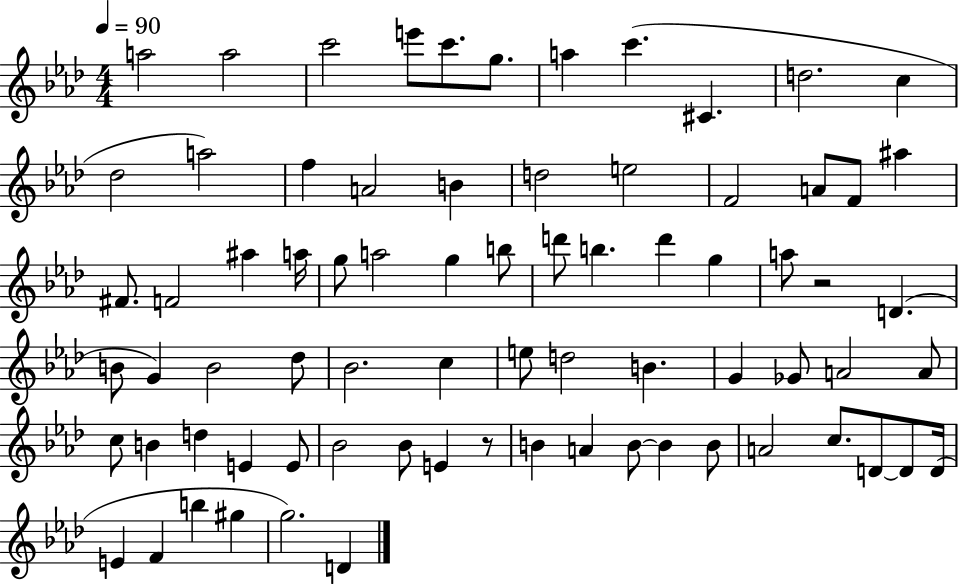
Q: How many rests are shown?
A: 2